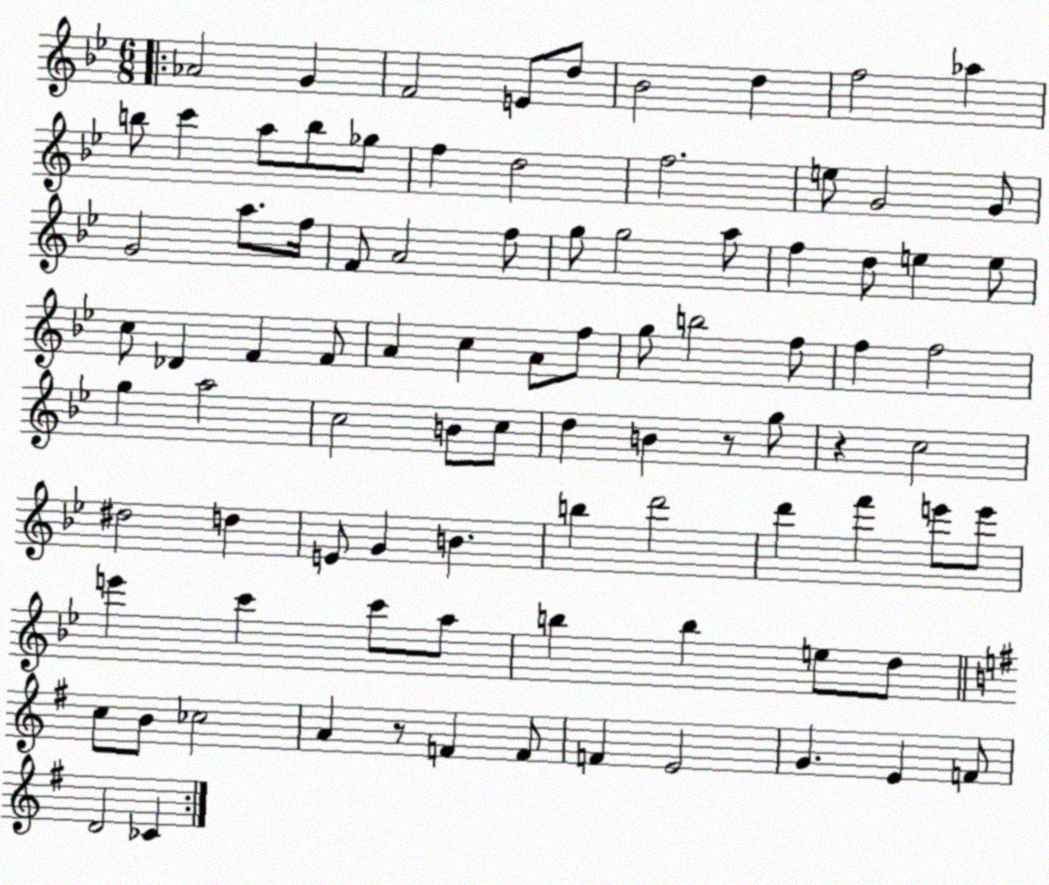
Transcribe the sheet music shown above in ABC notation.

X:1
T:
M:6/8
L:1/8
K:Bb
|: _A4 G2 | F4 =E d | B4 d2 | f4 _a2 |
=b c'2 a =b _g | f2 d4 | f6 | =e G4 G |
G4 a3/2 f/2 | F A4 f | g g4 a | f2 d =e2 =e |
c _D2 F2 F | A2 c2 A f | g =b4 f | f2 f4 |
g2 a4 | c4 =B c | d2 =B2 z g | z2 c4 |
^d4 =d2 | =E G2 =B3 | =b2 d'4 | d'2 f'2 =e' =e' |
=e'2 c'2 c' a | =b2 =b2 =e d ||
K:Em
c B _c4 | A2 z =F2 =F | =F2 E4 | G3 E2 =F |
D4 _C2 :|